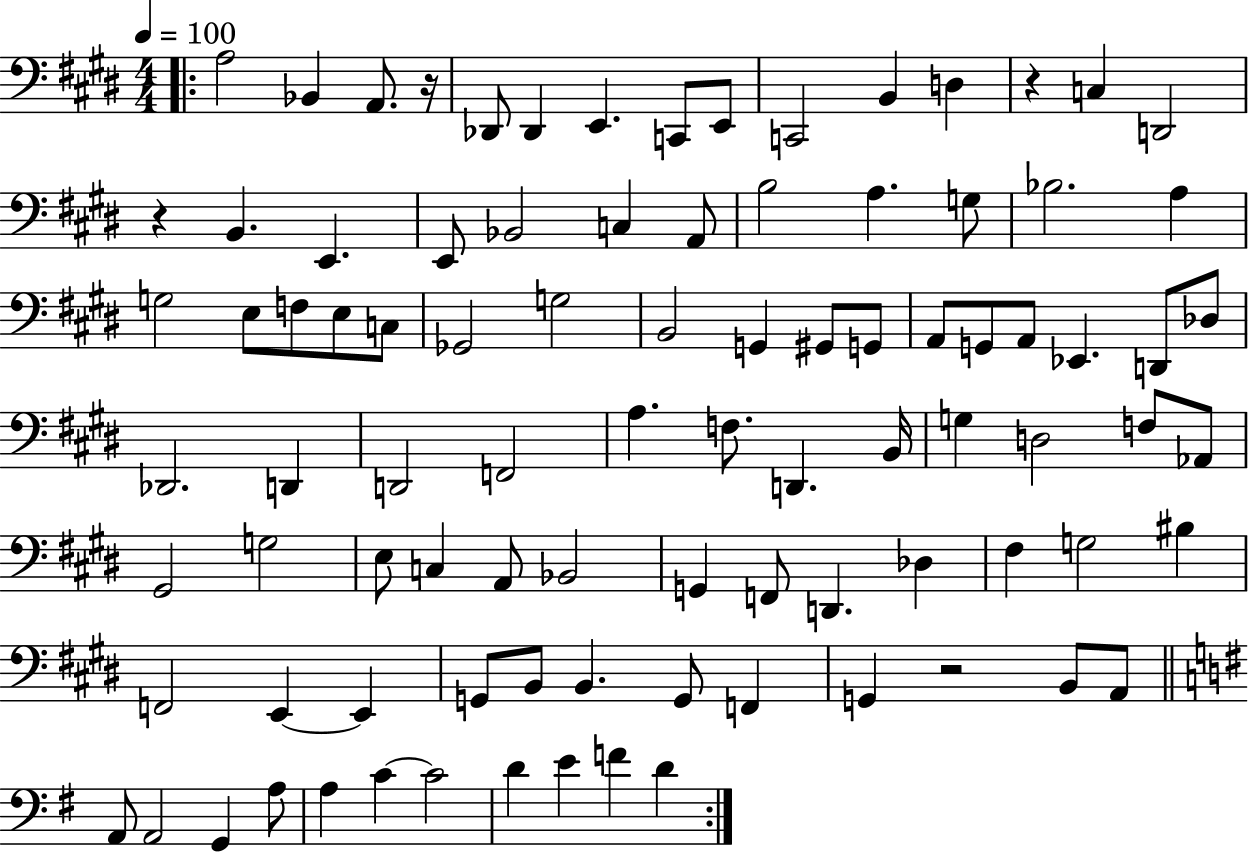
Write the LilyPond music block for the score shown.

{
  \clef bass
  \numericTimeSignature
  \time 4/4
  \key e \major
  \tempo 4 = 100
  \repeat volta 2 { \bar ".|:" a2 bes,4 a,8. r16 | des,8 des,4 e,4. c,8 e,8 | c,2 b,4 d4 | r4 c4 d,2 | \break r4 b,4. e,4. | e,8 bes,2 c4 a,8 | b2 a4. g8 | bes2. a4 | \break g2 e8 f8 e8 c8 | ges,2 g2 | b,2 g,4 gis,8 g,8 | a,8 g,8 a,8 ees,4. d,8 des8 | \break des,2. d,4 | d,2 f,2 | a4. f8. d,4. b,16 | g4 d2 f8 aes,8 | \break gis,2 g2 | e8 c4 a,8 bes,2 | g,4 f,8 d,4. des4 | fis4 g2 bis4 | \break f,2 e,4~ e,4 | g,8 b,8 b,4. g,8 f,4 | g,4 r2 b,8 a,8 | \bar "||" \break \key g \major a,8 a,2 g,4 a8 | a4 c'4~ c'2 | d'4 e'4 f'4 d'4 | }
}